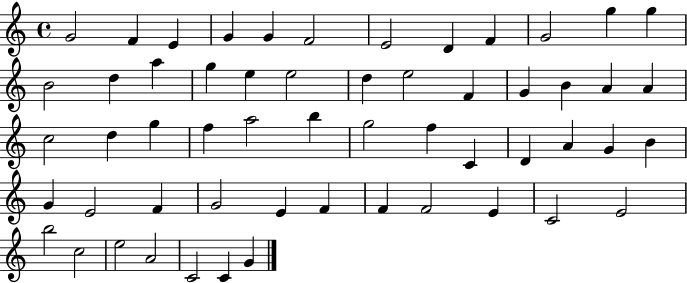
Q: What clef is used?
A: treble